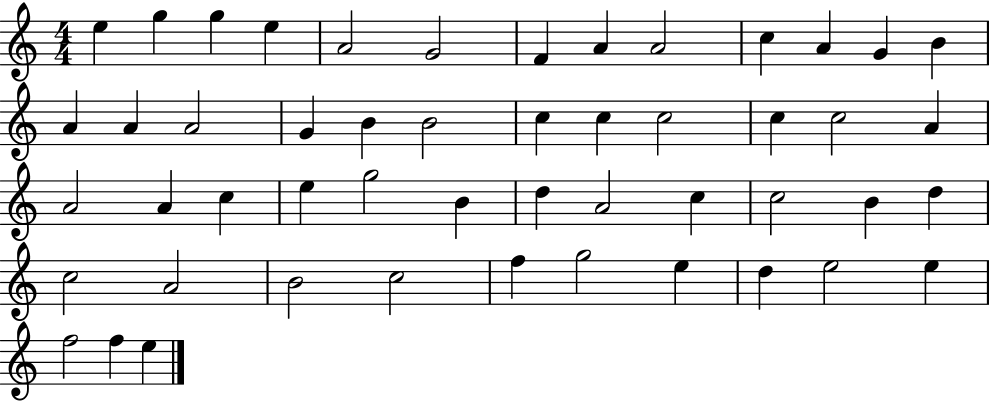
X:1
T:
M:4/4
L:1/8
K:C
e2 g2 g2 e2 | A4 G4 | F2 A2 A4 | c2 A2 G2 B2 |
A2 A2 A4 | G2 B2 B4 | c2 c2 c4 | c2 c4 A2 |
A4 A2 c2 | e2 g4 B2 | d2 A4 c2 | c4 B2 d2 |
c4 A4 | B4 c4 | f2 g4 e2 | d2 e4 e2 |
f4 f2 e2 |]